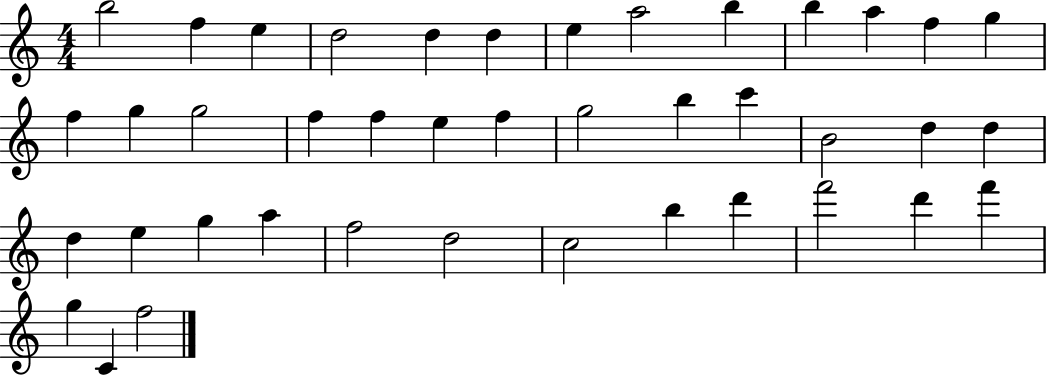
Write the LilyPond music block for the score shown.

{
  \clef treble
  \numericTimeSignature
  \time 4/4
  \key c \major
  b''2 f''4 e''4 | d''2 d''4 d''4 | e''4 a''2 b''4 | b''4 a''4 f''4 g''4 | \break f''4 g''4 g''2 | f''4 f''4 e''4 f''4 | g''2 b''4 c'''4 | b'2 d''4 d''4 | \break d''4 e''4 g''4 a''4 | f''2 d''2 | c''2 b''4 d'''4 | f'''2 d'''4 f'''4 | \break g''4 c'4 f''2 | \bar "|."
}